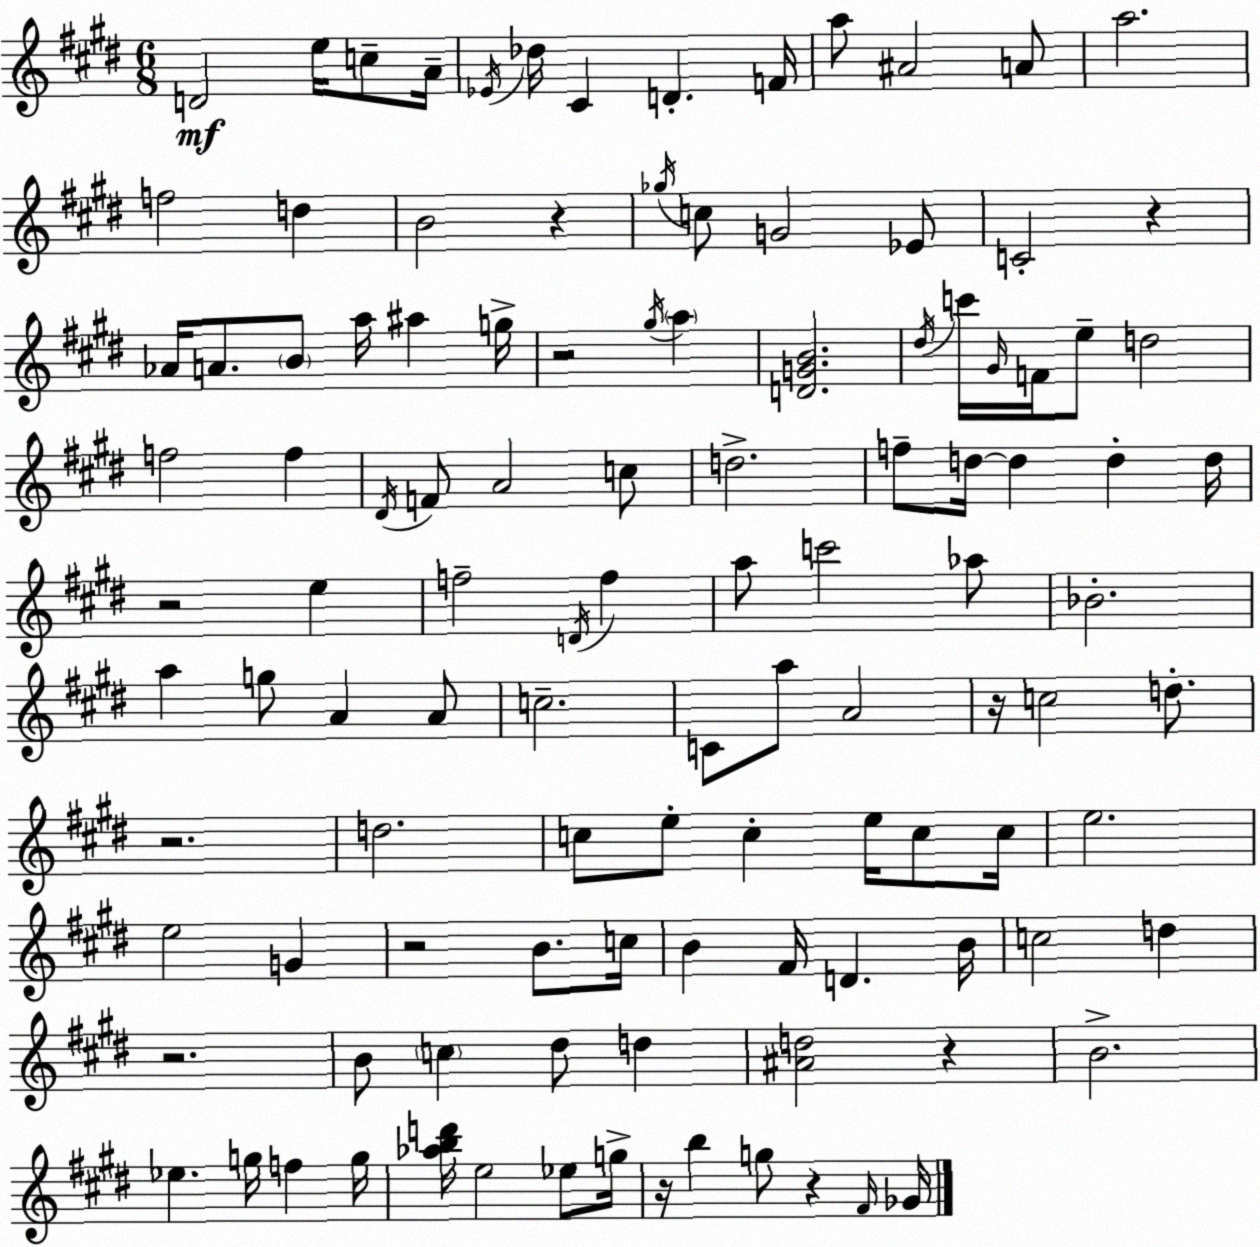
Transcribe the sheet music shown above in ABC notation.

X:1
T:
M:6/8
L:1/8
K:E
!mf!=D4 e/2 !tenuto!=c !tenuto!A/2 | {/_E/2} _d/2 C2 .=D3 =F/2 | a ^A4 =A | a6 |
=f4 =d2 | B4 z2 | {/_g/2} =c =G4 _E | .=C4 z2 |
_A/2 =A3/2 B =a/2 ^a2 !accent!=g/2 | z4 {/g/2} a2 | [=D=GB]6 | {/d/2} =c'/2 {G/2} =F/2 !tenuto!e =d4 |
=f4 =f2 | {/D/2} =F A4 =c | !accent!=d6 | !tenuto!=f =d/2- =d2 .=d2 =d/2 |
z4 e2 | !tenuto!=f4 {/=D/2} =f2 | a =c'4 _a | ._B6 |
a2 =g A2 A | !tenuto!=c6 | =C a A4 | z/2 =c4 .=d3/2 |
z6 | =d6 | =c .e .=c2 e/2 =c =c/2 | e6 |
e4 =G2 | z4 B3/2 =c/2 | B2 F/2 =D3 B/2 | =c4 =d2 |
z6 | B =c2 d =d2 | [^A=d]4 z2 | !accent!B6 |
_e3 =g/2 =f2 =g/2 | [_ab=d']/2 e4 _e !accent!=g/2 | z/2 b2 =g z2 {F/2} _G/2 |]